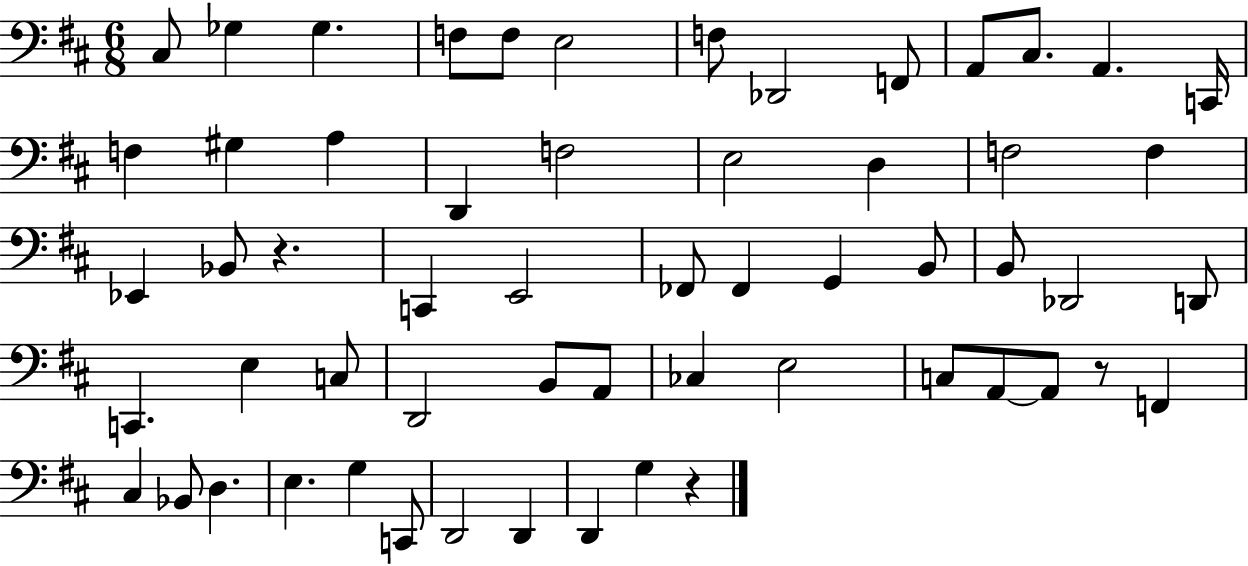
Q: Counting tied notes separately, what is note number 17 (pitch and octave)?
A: D2